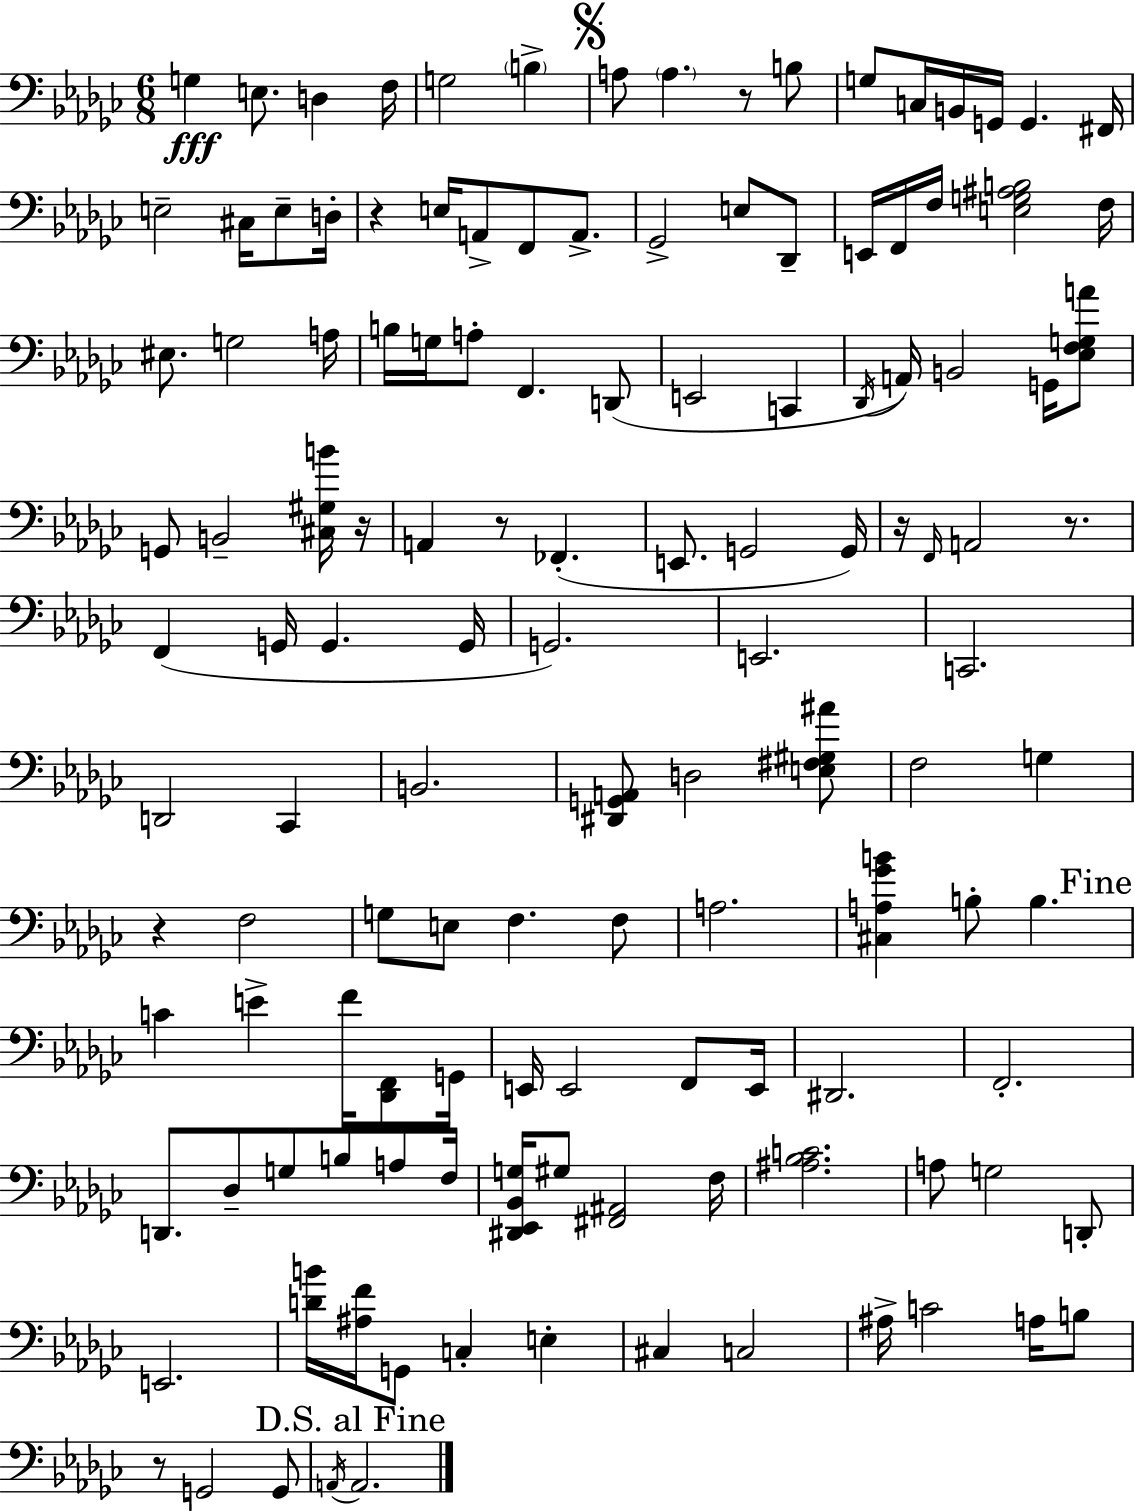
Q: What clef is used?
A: bass